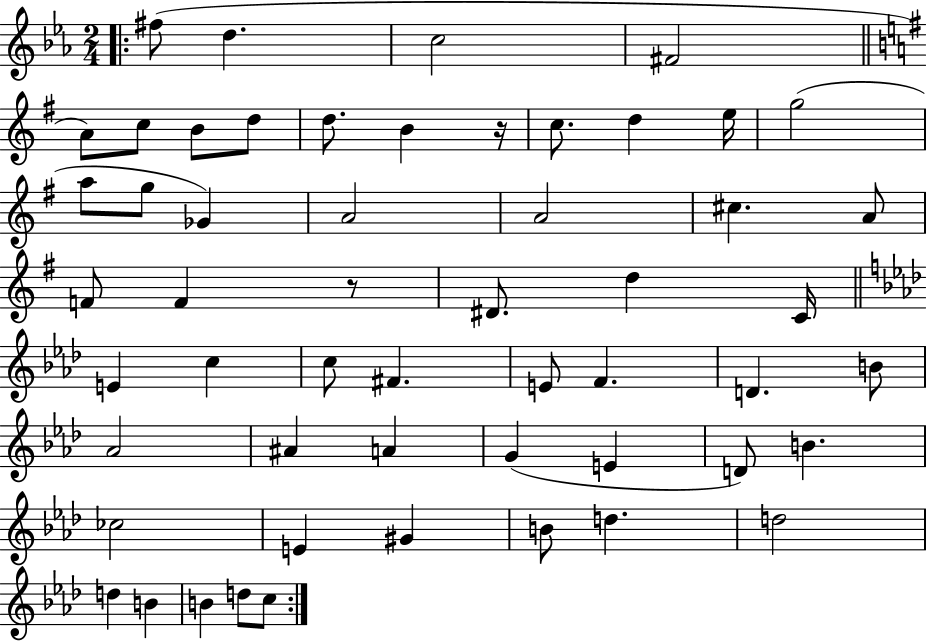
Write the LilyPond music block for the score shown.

{
  \clef treble
  \numericTimeSignature
  \time 2/4
  \key ees \major
  \repeat volta 2 { \bar ".|:" fis''8( d''4. | c''2 | fis'2 | \bar "||" \break \key g \major a'8) c''8 b'8 d''8 | d''8. b'4 r16 | c''8. d''4 e''16 | g''2( | \break a''8 g''8 ges'4) | a'2 | a'2 | cis''4. a'8 | \break f'8 f'4 r8 | dis'8. d''4 c'16 | \bar "||" \break \key aes \major e'4 c''4 | c''8 fis'4. | e'8 f'4. | d'4. b'8 | \break aes'2 | ais'4 a'4 | g'4( e'4 | d'8) b'4. | \break ces''2 | e'4 gis'4 | b'8 d''4. | d''2 | \break d''4 b'4 | b'4 d''8 c''8 | }
}